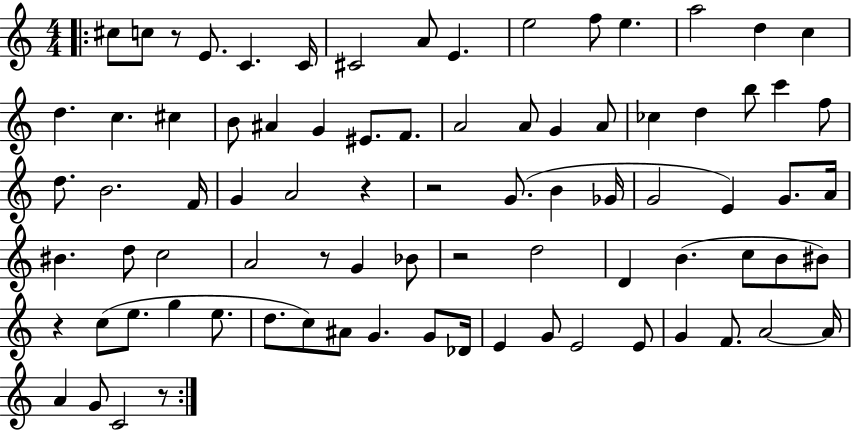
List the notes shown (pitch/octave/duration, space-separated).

C#5/e C5/e R/e E4/e. C4/q. C4/s C#4/h A4/e E4/q. E5/h F5/e E5/q. A5/h D5/q C5/q D5/q. C5/q. C#5/q B4/e A#4/q G4/q E#4/e. F4/e. A4/h A4/e G4/q A4/e Cb5/q D5/q B5/e C6/q F5/e D5/e. B4/h. F4/s G4/q A4/h R/q R/h G4/e. B4/q Gb4/s G4/h E4/q G4/e. A4/s B#4/q. D5/e C5/h A4/h R/e G4/q Bb4/e R/h D5/h D4/q B4/q. C5/e B4/e B#4/e R/q C5/e E5/e. G5/q E5/e. D5/e. C5/e A#4/e G4/q. G4/e Db4/s E4/q G4/e E4/h E4/e G4/q F4/e. A4/h A4/s A4/q G4/e C4/h R/e